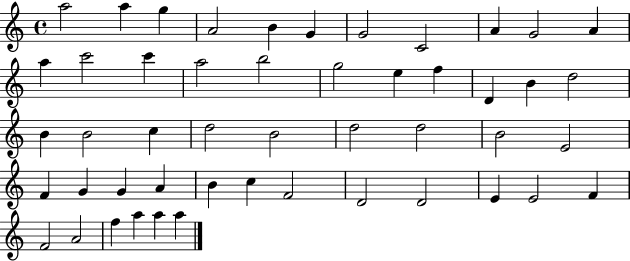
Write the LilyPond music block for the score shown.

{
  \clef treble
  \time 4/4
  \defaultTimeSignature
  \key c \major
  a''2 a''4 g''4 | a'2 b'4 g'4 | g'2 c'2 | a'4 g'2 a'4 | \break a''4 c'''2 c'''4 | a''2 b''2 | g''2 e''4 f''4 | d'4 b'4 d''2 | \break b'4 b'2 c''4 | d''2 b'2 | d''2 d''2 | b'2 e'2 | \break f'4 g'4 g'4 a'4 | b'4 c''4 f'2 | d'2 d'2 | e'4 e'2 f'4 | \break f'2 a'2 | f''4 a''4 a''4 a''4 | \bar "|."
}